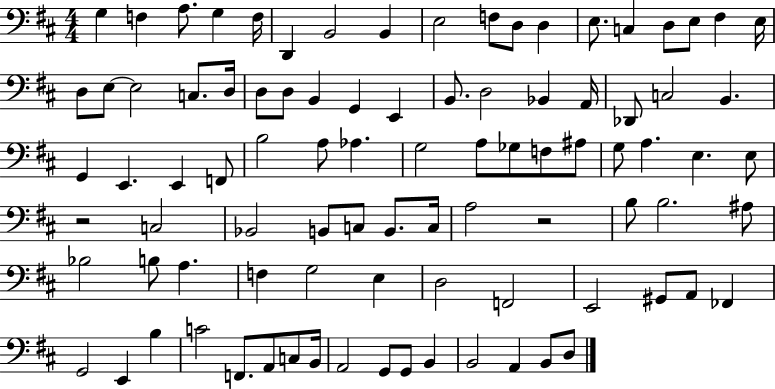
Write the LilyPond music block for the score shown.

{
  \clef bass
  \numericTimeSignature
  \time 4/4
  \key d \major
  g4 f4 a8. g4 f16 | d,4 b,2 b,4 | e2 f8 d8 d4 | e8. c4 d8 e8 fis4 e16 | \break d8 e8~ e2 c8. d16 | d8 d8 b,4 g,4 e,4 | b,8. d2 bes,4 a,16 | des,8 c2 b,4. | \break g,4 e,4. e,4 f,8 | b2 a8 aes4. | g2 a8 ges8 f8 ais8 | g8 a4. e4. e8 | \break r2 c2 | bes,2 b,8 c8 b,8. c16 | a2 r2 | b8 b2. ais8 | \break bes2 b8 a4. | f4 g2 e4 | d2 f,2 | e,2 gis,8 a,8 fes,4 | \break g,2 e,4 b4 | c'2 f,8. a,8 c8 b,16 | a,2 g,8 g,8 b,4 | b,2 a,4 b,8 d8 | \break \bar "|."
}